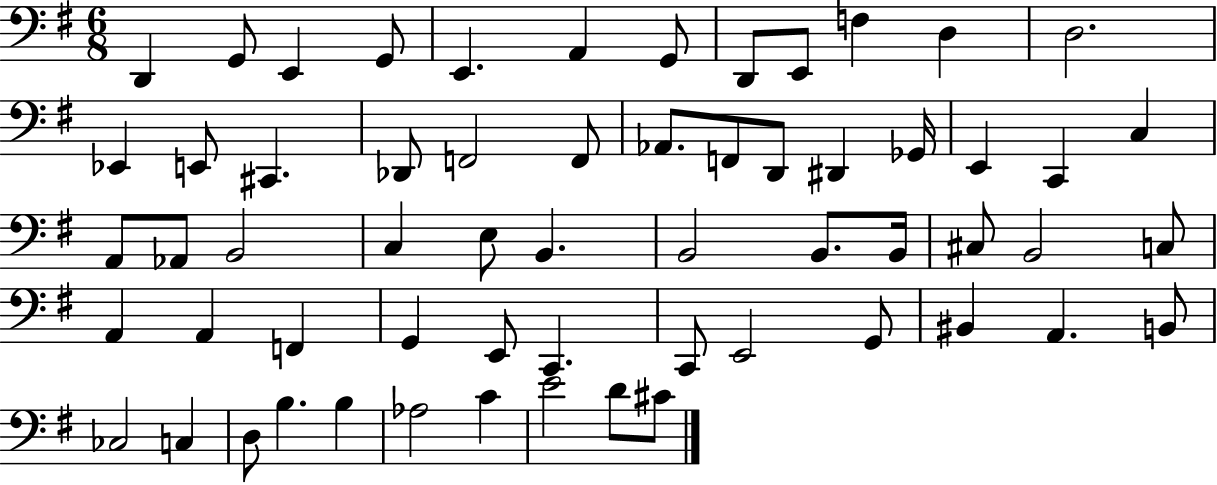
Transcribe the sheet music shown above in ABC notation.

X:1
T:
M:6/8
L:1/8
K:G clef=bass
D,,2 G,, E,,2 G,, | E,,3 A,,2 G,, | D,, E,, =F,2 D,2 | D,6 |
_E,,2 =E,, ^C,,3 | _D,, =F,,4 =F,, | _A,,3/2 =F,, D,, ^D,,2 _G,,/2 | E,,2 C,,2 C,2 |
A,, _A,, B,,4 | C,2 E, B,,3 | B,,4 B,,3/2 B,,/2 | ^C, B,,4 =C, |
A,,2 A,,2 =F,,2 | G,,2 E,, C,,3 | C,, E,,4 G,, | ^B,,2 A,,3 =B,, |
_C,4 =C,2 | D, B,3 B,2 | _A,4 C2 | E4 D ^C |]